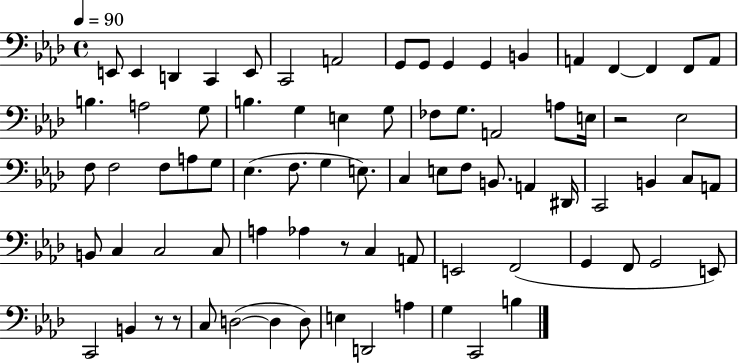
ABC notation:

X:1
T:
M:C
L:1/8
Q:1/4=90
K:Ab clef=bass
=E,, =E,,2 =D,,2 C,,2 =E,, | C,,4 =A,,4 | G,, G,, G,,2 G,,2 =B,,2 | =A,,2 F,,2- F,,2 F,, =A,, |
=B,3 =A,4 G, | =B,3 G,2 =E,2 G, | _F, G,3/2 =A,,4 =A, =E,/2 | z4 E,4 |
F, F,4 F, =A, G, | (E,3 F,3/2 G,2 =E,3/2) | C,2 =E, F, =B,,3/2 =A,,2 ^D,,/2 | C,,4 =B,,2 C, =A,, |
=B,, C,2 C,4 C, | =A,2 _A,2 z C,2 =A,, | =E,,4 (F,,4 | G,,2 F,, G,,4 =E,,) |
C,,4 =B,,2 z z | C, (=D,4- =D,2 =D,) | =E,2 =D,,4 =A,2 | G,2 C,,4 =B,2 |]